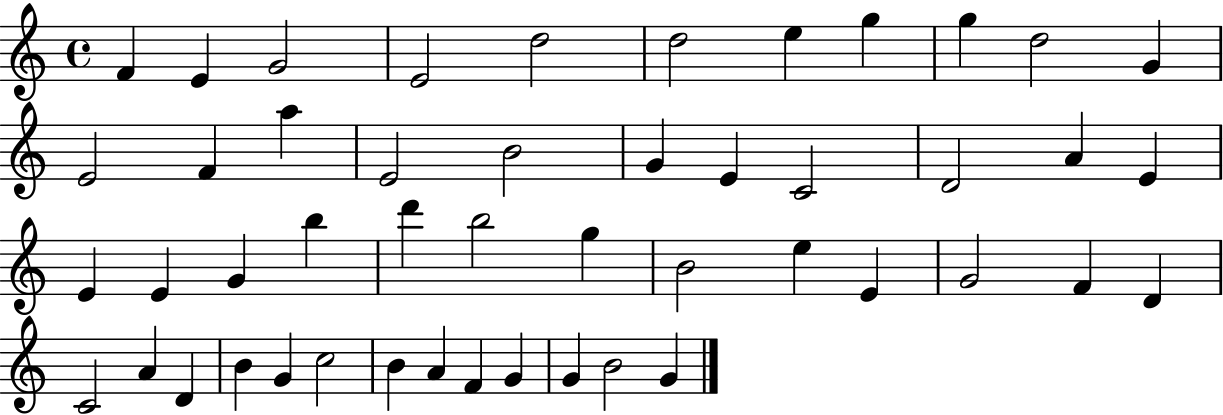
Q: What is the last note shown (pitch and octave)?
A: G4